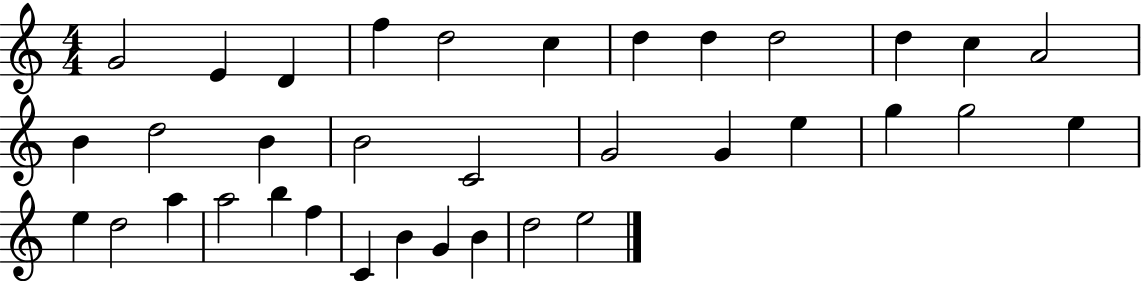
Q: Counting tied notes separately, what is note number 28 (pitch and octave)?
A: B5